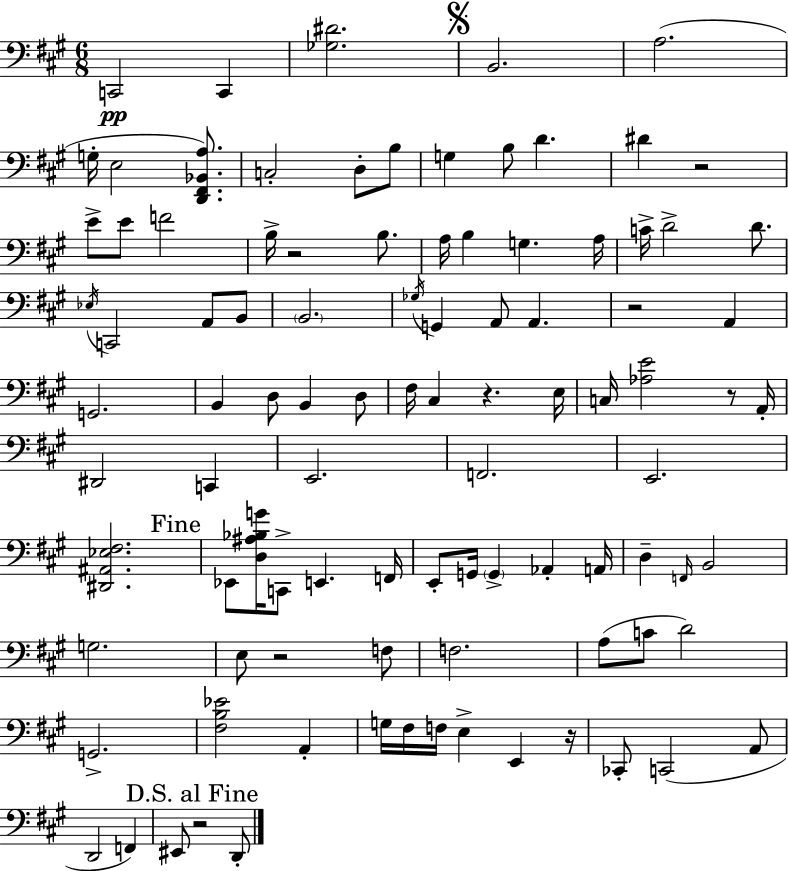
C2/h C2/q [Gb3,D#4]/h. B2/h. A3/h. G3/s E3/h [D2,F#2,Bb2,A3]/e. C3/h D3/e B3/e G3/q B3/e D4/q. D#4/q R/h E4/e E4/e F4/h B3/s R/h B3/e. A3/s B3/q G3/q. A3/s C4/s D4/h D4/e. {Eb3/s} C2/h A2/e B2/e B2/h. {Gb3/s} G2/q A2/e A2/q. R/h A2/q G2/h. B2/q D3/e B2/q D3/e F#3/s C#3/q R/q. E3/s C3/s [Ab3,E4]/h R/e A2/s D#2/h C2/q E2/h. F2/h. E2/h. [D#2,A#2,Eb3,F#3]/h. Eb2/e [D3,A#3,Bb3,G4]/s C2/e E2/q. F2/s E2/e G2/s G2/q Ab2/q A2/s D3/q {F2/s} B2/h G3/h. E3/e R/h F3/e F3/h. A3/e C4/e D4/h G2/h. [F#3,B3,Eb4]/h A2/q G3/s F#3/s F3/s E3/q E2/q R/s Cb2/e C2/h A2/e D2/h F2/q E#2/e R/h D2/e